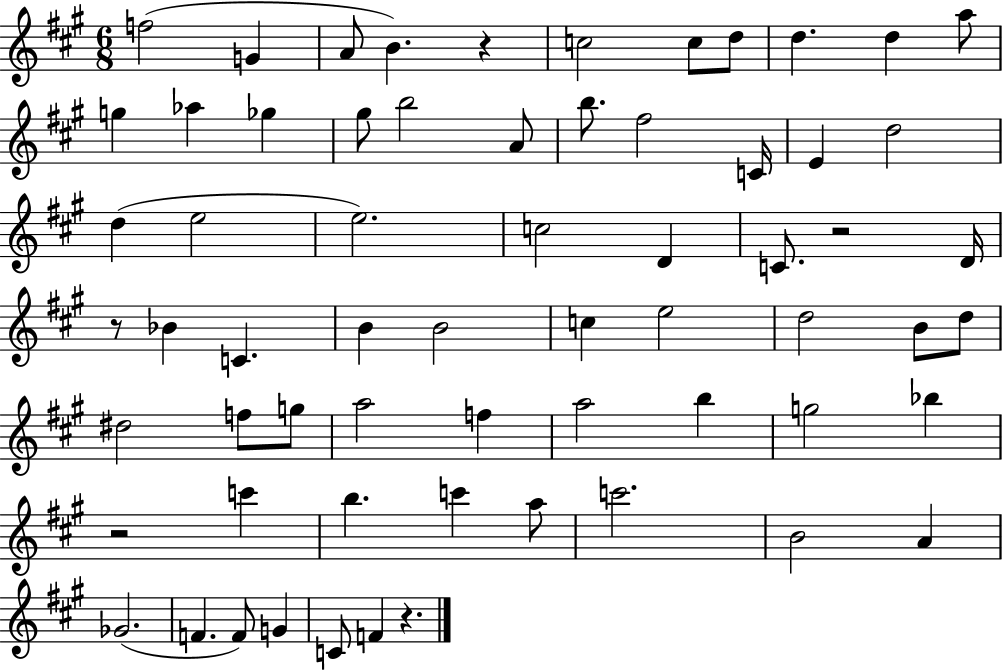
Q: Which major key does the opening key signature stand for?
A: A major